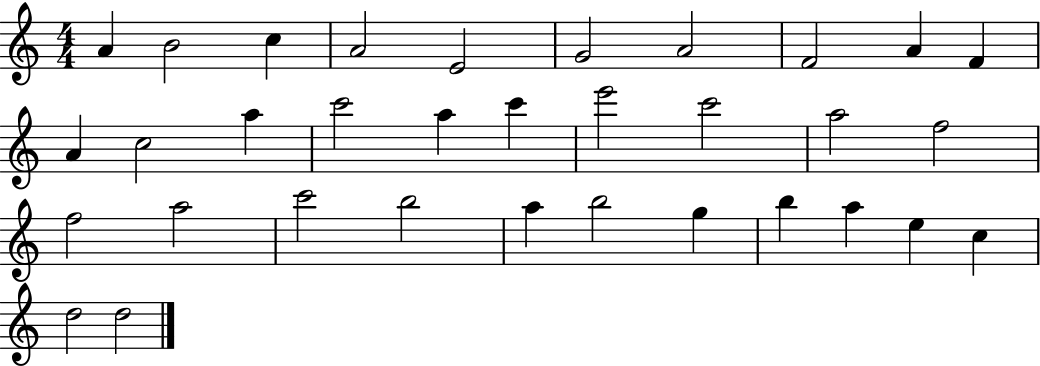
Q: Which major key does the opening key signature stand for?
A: C major